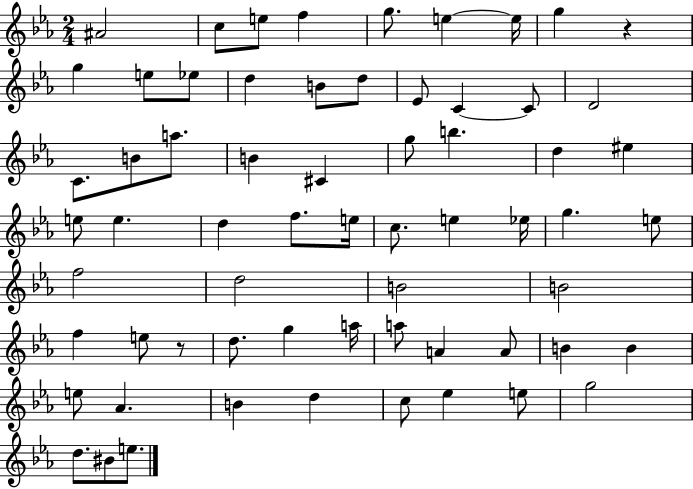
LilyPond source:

{
  \clef treble
  \numericTimeSignature
  \time 2/4
  \key ees \major
  ais'2 | c''8 e''8 f''4 | g''8. e''4~ e''16 | g''4 r4 | \break g''4 e''8 ees''8 | d''4 b'8 d''8 | ees'8 c'4~ c'8 | d'2 | \break c'8. b'8 a''8. | b'4 cis'4 | g''8 b''4. | d''4 eis''4 | \break e''8 e''4. | d''4 f''8. e''16 | c''8. e''4 ees''16 | g''4. e''8 | \break f''2 | d''2 | b'2 | b'2 | \break f''4 e''8 r8 | d''8. g''4 a''16 | a''8 a'4 a'8 | b'4 b'4 | \break e''8 aes'4. | b'4 d''4 | c''8 ees''4 e''8 | g''2 | \break d''8. bis'8 e''8. | \bar "|."
}